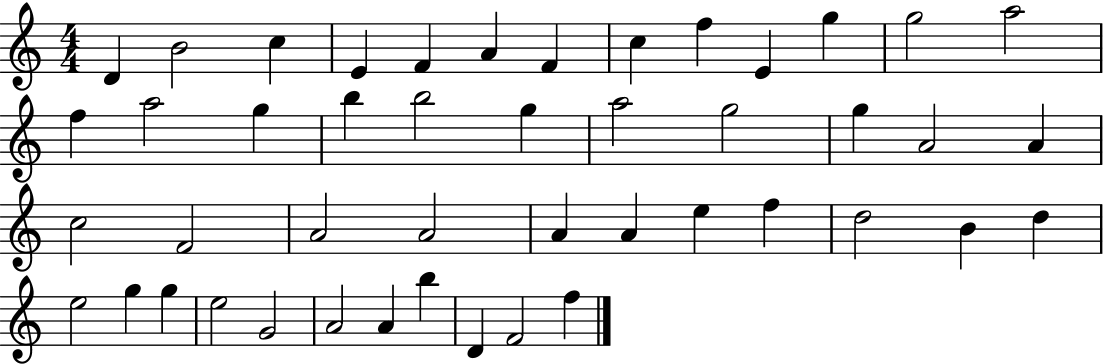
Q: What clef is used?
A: treble